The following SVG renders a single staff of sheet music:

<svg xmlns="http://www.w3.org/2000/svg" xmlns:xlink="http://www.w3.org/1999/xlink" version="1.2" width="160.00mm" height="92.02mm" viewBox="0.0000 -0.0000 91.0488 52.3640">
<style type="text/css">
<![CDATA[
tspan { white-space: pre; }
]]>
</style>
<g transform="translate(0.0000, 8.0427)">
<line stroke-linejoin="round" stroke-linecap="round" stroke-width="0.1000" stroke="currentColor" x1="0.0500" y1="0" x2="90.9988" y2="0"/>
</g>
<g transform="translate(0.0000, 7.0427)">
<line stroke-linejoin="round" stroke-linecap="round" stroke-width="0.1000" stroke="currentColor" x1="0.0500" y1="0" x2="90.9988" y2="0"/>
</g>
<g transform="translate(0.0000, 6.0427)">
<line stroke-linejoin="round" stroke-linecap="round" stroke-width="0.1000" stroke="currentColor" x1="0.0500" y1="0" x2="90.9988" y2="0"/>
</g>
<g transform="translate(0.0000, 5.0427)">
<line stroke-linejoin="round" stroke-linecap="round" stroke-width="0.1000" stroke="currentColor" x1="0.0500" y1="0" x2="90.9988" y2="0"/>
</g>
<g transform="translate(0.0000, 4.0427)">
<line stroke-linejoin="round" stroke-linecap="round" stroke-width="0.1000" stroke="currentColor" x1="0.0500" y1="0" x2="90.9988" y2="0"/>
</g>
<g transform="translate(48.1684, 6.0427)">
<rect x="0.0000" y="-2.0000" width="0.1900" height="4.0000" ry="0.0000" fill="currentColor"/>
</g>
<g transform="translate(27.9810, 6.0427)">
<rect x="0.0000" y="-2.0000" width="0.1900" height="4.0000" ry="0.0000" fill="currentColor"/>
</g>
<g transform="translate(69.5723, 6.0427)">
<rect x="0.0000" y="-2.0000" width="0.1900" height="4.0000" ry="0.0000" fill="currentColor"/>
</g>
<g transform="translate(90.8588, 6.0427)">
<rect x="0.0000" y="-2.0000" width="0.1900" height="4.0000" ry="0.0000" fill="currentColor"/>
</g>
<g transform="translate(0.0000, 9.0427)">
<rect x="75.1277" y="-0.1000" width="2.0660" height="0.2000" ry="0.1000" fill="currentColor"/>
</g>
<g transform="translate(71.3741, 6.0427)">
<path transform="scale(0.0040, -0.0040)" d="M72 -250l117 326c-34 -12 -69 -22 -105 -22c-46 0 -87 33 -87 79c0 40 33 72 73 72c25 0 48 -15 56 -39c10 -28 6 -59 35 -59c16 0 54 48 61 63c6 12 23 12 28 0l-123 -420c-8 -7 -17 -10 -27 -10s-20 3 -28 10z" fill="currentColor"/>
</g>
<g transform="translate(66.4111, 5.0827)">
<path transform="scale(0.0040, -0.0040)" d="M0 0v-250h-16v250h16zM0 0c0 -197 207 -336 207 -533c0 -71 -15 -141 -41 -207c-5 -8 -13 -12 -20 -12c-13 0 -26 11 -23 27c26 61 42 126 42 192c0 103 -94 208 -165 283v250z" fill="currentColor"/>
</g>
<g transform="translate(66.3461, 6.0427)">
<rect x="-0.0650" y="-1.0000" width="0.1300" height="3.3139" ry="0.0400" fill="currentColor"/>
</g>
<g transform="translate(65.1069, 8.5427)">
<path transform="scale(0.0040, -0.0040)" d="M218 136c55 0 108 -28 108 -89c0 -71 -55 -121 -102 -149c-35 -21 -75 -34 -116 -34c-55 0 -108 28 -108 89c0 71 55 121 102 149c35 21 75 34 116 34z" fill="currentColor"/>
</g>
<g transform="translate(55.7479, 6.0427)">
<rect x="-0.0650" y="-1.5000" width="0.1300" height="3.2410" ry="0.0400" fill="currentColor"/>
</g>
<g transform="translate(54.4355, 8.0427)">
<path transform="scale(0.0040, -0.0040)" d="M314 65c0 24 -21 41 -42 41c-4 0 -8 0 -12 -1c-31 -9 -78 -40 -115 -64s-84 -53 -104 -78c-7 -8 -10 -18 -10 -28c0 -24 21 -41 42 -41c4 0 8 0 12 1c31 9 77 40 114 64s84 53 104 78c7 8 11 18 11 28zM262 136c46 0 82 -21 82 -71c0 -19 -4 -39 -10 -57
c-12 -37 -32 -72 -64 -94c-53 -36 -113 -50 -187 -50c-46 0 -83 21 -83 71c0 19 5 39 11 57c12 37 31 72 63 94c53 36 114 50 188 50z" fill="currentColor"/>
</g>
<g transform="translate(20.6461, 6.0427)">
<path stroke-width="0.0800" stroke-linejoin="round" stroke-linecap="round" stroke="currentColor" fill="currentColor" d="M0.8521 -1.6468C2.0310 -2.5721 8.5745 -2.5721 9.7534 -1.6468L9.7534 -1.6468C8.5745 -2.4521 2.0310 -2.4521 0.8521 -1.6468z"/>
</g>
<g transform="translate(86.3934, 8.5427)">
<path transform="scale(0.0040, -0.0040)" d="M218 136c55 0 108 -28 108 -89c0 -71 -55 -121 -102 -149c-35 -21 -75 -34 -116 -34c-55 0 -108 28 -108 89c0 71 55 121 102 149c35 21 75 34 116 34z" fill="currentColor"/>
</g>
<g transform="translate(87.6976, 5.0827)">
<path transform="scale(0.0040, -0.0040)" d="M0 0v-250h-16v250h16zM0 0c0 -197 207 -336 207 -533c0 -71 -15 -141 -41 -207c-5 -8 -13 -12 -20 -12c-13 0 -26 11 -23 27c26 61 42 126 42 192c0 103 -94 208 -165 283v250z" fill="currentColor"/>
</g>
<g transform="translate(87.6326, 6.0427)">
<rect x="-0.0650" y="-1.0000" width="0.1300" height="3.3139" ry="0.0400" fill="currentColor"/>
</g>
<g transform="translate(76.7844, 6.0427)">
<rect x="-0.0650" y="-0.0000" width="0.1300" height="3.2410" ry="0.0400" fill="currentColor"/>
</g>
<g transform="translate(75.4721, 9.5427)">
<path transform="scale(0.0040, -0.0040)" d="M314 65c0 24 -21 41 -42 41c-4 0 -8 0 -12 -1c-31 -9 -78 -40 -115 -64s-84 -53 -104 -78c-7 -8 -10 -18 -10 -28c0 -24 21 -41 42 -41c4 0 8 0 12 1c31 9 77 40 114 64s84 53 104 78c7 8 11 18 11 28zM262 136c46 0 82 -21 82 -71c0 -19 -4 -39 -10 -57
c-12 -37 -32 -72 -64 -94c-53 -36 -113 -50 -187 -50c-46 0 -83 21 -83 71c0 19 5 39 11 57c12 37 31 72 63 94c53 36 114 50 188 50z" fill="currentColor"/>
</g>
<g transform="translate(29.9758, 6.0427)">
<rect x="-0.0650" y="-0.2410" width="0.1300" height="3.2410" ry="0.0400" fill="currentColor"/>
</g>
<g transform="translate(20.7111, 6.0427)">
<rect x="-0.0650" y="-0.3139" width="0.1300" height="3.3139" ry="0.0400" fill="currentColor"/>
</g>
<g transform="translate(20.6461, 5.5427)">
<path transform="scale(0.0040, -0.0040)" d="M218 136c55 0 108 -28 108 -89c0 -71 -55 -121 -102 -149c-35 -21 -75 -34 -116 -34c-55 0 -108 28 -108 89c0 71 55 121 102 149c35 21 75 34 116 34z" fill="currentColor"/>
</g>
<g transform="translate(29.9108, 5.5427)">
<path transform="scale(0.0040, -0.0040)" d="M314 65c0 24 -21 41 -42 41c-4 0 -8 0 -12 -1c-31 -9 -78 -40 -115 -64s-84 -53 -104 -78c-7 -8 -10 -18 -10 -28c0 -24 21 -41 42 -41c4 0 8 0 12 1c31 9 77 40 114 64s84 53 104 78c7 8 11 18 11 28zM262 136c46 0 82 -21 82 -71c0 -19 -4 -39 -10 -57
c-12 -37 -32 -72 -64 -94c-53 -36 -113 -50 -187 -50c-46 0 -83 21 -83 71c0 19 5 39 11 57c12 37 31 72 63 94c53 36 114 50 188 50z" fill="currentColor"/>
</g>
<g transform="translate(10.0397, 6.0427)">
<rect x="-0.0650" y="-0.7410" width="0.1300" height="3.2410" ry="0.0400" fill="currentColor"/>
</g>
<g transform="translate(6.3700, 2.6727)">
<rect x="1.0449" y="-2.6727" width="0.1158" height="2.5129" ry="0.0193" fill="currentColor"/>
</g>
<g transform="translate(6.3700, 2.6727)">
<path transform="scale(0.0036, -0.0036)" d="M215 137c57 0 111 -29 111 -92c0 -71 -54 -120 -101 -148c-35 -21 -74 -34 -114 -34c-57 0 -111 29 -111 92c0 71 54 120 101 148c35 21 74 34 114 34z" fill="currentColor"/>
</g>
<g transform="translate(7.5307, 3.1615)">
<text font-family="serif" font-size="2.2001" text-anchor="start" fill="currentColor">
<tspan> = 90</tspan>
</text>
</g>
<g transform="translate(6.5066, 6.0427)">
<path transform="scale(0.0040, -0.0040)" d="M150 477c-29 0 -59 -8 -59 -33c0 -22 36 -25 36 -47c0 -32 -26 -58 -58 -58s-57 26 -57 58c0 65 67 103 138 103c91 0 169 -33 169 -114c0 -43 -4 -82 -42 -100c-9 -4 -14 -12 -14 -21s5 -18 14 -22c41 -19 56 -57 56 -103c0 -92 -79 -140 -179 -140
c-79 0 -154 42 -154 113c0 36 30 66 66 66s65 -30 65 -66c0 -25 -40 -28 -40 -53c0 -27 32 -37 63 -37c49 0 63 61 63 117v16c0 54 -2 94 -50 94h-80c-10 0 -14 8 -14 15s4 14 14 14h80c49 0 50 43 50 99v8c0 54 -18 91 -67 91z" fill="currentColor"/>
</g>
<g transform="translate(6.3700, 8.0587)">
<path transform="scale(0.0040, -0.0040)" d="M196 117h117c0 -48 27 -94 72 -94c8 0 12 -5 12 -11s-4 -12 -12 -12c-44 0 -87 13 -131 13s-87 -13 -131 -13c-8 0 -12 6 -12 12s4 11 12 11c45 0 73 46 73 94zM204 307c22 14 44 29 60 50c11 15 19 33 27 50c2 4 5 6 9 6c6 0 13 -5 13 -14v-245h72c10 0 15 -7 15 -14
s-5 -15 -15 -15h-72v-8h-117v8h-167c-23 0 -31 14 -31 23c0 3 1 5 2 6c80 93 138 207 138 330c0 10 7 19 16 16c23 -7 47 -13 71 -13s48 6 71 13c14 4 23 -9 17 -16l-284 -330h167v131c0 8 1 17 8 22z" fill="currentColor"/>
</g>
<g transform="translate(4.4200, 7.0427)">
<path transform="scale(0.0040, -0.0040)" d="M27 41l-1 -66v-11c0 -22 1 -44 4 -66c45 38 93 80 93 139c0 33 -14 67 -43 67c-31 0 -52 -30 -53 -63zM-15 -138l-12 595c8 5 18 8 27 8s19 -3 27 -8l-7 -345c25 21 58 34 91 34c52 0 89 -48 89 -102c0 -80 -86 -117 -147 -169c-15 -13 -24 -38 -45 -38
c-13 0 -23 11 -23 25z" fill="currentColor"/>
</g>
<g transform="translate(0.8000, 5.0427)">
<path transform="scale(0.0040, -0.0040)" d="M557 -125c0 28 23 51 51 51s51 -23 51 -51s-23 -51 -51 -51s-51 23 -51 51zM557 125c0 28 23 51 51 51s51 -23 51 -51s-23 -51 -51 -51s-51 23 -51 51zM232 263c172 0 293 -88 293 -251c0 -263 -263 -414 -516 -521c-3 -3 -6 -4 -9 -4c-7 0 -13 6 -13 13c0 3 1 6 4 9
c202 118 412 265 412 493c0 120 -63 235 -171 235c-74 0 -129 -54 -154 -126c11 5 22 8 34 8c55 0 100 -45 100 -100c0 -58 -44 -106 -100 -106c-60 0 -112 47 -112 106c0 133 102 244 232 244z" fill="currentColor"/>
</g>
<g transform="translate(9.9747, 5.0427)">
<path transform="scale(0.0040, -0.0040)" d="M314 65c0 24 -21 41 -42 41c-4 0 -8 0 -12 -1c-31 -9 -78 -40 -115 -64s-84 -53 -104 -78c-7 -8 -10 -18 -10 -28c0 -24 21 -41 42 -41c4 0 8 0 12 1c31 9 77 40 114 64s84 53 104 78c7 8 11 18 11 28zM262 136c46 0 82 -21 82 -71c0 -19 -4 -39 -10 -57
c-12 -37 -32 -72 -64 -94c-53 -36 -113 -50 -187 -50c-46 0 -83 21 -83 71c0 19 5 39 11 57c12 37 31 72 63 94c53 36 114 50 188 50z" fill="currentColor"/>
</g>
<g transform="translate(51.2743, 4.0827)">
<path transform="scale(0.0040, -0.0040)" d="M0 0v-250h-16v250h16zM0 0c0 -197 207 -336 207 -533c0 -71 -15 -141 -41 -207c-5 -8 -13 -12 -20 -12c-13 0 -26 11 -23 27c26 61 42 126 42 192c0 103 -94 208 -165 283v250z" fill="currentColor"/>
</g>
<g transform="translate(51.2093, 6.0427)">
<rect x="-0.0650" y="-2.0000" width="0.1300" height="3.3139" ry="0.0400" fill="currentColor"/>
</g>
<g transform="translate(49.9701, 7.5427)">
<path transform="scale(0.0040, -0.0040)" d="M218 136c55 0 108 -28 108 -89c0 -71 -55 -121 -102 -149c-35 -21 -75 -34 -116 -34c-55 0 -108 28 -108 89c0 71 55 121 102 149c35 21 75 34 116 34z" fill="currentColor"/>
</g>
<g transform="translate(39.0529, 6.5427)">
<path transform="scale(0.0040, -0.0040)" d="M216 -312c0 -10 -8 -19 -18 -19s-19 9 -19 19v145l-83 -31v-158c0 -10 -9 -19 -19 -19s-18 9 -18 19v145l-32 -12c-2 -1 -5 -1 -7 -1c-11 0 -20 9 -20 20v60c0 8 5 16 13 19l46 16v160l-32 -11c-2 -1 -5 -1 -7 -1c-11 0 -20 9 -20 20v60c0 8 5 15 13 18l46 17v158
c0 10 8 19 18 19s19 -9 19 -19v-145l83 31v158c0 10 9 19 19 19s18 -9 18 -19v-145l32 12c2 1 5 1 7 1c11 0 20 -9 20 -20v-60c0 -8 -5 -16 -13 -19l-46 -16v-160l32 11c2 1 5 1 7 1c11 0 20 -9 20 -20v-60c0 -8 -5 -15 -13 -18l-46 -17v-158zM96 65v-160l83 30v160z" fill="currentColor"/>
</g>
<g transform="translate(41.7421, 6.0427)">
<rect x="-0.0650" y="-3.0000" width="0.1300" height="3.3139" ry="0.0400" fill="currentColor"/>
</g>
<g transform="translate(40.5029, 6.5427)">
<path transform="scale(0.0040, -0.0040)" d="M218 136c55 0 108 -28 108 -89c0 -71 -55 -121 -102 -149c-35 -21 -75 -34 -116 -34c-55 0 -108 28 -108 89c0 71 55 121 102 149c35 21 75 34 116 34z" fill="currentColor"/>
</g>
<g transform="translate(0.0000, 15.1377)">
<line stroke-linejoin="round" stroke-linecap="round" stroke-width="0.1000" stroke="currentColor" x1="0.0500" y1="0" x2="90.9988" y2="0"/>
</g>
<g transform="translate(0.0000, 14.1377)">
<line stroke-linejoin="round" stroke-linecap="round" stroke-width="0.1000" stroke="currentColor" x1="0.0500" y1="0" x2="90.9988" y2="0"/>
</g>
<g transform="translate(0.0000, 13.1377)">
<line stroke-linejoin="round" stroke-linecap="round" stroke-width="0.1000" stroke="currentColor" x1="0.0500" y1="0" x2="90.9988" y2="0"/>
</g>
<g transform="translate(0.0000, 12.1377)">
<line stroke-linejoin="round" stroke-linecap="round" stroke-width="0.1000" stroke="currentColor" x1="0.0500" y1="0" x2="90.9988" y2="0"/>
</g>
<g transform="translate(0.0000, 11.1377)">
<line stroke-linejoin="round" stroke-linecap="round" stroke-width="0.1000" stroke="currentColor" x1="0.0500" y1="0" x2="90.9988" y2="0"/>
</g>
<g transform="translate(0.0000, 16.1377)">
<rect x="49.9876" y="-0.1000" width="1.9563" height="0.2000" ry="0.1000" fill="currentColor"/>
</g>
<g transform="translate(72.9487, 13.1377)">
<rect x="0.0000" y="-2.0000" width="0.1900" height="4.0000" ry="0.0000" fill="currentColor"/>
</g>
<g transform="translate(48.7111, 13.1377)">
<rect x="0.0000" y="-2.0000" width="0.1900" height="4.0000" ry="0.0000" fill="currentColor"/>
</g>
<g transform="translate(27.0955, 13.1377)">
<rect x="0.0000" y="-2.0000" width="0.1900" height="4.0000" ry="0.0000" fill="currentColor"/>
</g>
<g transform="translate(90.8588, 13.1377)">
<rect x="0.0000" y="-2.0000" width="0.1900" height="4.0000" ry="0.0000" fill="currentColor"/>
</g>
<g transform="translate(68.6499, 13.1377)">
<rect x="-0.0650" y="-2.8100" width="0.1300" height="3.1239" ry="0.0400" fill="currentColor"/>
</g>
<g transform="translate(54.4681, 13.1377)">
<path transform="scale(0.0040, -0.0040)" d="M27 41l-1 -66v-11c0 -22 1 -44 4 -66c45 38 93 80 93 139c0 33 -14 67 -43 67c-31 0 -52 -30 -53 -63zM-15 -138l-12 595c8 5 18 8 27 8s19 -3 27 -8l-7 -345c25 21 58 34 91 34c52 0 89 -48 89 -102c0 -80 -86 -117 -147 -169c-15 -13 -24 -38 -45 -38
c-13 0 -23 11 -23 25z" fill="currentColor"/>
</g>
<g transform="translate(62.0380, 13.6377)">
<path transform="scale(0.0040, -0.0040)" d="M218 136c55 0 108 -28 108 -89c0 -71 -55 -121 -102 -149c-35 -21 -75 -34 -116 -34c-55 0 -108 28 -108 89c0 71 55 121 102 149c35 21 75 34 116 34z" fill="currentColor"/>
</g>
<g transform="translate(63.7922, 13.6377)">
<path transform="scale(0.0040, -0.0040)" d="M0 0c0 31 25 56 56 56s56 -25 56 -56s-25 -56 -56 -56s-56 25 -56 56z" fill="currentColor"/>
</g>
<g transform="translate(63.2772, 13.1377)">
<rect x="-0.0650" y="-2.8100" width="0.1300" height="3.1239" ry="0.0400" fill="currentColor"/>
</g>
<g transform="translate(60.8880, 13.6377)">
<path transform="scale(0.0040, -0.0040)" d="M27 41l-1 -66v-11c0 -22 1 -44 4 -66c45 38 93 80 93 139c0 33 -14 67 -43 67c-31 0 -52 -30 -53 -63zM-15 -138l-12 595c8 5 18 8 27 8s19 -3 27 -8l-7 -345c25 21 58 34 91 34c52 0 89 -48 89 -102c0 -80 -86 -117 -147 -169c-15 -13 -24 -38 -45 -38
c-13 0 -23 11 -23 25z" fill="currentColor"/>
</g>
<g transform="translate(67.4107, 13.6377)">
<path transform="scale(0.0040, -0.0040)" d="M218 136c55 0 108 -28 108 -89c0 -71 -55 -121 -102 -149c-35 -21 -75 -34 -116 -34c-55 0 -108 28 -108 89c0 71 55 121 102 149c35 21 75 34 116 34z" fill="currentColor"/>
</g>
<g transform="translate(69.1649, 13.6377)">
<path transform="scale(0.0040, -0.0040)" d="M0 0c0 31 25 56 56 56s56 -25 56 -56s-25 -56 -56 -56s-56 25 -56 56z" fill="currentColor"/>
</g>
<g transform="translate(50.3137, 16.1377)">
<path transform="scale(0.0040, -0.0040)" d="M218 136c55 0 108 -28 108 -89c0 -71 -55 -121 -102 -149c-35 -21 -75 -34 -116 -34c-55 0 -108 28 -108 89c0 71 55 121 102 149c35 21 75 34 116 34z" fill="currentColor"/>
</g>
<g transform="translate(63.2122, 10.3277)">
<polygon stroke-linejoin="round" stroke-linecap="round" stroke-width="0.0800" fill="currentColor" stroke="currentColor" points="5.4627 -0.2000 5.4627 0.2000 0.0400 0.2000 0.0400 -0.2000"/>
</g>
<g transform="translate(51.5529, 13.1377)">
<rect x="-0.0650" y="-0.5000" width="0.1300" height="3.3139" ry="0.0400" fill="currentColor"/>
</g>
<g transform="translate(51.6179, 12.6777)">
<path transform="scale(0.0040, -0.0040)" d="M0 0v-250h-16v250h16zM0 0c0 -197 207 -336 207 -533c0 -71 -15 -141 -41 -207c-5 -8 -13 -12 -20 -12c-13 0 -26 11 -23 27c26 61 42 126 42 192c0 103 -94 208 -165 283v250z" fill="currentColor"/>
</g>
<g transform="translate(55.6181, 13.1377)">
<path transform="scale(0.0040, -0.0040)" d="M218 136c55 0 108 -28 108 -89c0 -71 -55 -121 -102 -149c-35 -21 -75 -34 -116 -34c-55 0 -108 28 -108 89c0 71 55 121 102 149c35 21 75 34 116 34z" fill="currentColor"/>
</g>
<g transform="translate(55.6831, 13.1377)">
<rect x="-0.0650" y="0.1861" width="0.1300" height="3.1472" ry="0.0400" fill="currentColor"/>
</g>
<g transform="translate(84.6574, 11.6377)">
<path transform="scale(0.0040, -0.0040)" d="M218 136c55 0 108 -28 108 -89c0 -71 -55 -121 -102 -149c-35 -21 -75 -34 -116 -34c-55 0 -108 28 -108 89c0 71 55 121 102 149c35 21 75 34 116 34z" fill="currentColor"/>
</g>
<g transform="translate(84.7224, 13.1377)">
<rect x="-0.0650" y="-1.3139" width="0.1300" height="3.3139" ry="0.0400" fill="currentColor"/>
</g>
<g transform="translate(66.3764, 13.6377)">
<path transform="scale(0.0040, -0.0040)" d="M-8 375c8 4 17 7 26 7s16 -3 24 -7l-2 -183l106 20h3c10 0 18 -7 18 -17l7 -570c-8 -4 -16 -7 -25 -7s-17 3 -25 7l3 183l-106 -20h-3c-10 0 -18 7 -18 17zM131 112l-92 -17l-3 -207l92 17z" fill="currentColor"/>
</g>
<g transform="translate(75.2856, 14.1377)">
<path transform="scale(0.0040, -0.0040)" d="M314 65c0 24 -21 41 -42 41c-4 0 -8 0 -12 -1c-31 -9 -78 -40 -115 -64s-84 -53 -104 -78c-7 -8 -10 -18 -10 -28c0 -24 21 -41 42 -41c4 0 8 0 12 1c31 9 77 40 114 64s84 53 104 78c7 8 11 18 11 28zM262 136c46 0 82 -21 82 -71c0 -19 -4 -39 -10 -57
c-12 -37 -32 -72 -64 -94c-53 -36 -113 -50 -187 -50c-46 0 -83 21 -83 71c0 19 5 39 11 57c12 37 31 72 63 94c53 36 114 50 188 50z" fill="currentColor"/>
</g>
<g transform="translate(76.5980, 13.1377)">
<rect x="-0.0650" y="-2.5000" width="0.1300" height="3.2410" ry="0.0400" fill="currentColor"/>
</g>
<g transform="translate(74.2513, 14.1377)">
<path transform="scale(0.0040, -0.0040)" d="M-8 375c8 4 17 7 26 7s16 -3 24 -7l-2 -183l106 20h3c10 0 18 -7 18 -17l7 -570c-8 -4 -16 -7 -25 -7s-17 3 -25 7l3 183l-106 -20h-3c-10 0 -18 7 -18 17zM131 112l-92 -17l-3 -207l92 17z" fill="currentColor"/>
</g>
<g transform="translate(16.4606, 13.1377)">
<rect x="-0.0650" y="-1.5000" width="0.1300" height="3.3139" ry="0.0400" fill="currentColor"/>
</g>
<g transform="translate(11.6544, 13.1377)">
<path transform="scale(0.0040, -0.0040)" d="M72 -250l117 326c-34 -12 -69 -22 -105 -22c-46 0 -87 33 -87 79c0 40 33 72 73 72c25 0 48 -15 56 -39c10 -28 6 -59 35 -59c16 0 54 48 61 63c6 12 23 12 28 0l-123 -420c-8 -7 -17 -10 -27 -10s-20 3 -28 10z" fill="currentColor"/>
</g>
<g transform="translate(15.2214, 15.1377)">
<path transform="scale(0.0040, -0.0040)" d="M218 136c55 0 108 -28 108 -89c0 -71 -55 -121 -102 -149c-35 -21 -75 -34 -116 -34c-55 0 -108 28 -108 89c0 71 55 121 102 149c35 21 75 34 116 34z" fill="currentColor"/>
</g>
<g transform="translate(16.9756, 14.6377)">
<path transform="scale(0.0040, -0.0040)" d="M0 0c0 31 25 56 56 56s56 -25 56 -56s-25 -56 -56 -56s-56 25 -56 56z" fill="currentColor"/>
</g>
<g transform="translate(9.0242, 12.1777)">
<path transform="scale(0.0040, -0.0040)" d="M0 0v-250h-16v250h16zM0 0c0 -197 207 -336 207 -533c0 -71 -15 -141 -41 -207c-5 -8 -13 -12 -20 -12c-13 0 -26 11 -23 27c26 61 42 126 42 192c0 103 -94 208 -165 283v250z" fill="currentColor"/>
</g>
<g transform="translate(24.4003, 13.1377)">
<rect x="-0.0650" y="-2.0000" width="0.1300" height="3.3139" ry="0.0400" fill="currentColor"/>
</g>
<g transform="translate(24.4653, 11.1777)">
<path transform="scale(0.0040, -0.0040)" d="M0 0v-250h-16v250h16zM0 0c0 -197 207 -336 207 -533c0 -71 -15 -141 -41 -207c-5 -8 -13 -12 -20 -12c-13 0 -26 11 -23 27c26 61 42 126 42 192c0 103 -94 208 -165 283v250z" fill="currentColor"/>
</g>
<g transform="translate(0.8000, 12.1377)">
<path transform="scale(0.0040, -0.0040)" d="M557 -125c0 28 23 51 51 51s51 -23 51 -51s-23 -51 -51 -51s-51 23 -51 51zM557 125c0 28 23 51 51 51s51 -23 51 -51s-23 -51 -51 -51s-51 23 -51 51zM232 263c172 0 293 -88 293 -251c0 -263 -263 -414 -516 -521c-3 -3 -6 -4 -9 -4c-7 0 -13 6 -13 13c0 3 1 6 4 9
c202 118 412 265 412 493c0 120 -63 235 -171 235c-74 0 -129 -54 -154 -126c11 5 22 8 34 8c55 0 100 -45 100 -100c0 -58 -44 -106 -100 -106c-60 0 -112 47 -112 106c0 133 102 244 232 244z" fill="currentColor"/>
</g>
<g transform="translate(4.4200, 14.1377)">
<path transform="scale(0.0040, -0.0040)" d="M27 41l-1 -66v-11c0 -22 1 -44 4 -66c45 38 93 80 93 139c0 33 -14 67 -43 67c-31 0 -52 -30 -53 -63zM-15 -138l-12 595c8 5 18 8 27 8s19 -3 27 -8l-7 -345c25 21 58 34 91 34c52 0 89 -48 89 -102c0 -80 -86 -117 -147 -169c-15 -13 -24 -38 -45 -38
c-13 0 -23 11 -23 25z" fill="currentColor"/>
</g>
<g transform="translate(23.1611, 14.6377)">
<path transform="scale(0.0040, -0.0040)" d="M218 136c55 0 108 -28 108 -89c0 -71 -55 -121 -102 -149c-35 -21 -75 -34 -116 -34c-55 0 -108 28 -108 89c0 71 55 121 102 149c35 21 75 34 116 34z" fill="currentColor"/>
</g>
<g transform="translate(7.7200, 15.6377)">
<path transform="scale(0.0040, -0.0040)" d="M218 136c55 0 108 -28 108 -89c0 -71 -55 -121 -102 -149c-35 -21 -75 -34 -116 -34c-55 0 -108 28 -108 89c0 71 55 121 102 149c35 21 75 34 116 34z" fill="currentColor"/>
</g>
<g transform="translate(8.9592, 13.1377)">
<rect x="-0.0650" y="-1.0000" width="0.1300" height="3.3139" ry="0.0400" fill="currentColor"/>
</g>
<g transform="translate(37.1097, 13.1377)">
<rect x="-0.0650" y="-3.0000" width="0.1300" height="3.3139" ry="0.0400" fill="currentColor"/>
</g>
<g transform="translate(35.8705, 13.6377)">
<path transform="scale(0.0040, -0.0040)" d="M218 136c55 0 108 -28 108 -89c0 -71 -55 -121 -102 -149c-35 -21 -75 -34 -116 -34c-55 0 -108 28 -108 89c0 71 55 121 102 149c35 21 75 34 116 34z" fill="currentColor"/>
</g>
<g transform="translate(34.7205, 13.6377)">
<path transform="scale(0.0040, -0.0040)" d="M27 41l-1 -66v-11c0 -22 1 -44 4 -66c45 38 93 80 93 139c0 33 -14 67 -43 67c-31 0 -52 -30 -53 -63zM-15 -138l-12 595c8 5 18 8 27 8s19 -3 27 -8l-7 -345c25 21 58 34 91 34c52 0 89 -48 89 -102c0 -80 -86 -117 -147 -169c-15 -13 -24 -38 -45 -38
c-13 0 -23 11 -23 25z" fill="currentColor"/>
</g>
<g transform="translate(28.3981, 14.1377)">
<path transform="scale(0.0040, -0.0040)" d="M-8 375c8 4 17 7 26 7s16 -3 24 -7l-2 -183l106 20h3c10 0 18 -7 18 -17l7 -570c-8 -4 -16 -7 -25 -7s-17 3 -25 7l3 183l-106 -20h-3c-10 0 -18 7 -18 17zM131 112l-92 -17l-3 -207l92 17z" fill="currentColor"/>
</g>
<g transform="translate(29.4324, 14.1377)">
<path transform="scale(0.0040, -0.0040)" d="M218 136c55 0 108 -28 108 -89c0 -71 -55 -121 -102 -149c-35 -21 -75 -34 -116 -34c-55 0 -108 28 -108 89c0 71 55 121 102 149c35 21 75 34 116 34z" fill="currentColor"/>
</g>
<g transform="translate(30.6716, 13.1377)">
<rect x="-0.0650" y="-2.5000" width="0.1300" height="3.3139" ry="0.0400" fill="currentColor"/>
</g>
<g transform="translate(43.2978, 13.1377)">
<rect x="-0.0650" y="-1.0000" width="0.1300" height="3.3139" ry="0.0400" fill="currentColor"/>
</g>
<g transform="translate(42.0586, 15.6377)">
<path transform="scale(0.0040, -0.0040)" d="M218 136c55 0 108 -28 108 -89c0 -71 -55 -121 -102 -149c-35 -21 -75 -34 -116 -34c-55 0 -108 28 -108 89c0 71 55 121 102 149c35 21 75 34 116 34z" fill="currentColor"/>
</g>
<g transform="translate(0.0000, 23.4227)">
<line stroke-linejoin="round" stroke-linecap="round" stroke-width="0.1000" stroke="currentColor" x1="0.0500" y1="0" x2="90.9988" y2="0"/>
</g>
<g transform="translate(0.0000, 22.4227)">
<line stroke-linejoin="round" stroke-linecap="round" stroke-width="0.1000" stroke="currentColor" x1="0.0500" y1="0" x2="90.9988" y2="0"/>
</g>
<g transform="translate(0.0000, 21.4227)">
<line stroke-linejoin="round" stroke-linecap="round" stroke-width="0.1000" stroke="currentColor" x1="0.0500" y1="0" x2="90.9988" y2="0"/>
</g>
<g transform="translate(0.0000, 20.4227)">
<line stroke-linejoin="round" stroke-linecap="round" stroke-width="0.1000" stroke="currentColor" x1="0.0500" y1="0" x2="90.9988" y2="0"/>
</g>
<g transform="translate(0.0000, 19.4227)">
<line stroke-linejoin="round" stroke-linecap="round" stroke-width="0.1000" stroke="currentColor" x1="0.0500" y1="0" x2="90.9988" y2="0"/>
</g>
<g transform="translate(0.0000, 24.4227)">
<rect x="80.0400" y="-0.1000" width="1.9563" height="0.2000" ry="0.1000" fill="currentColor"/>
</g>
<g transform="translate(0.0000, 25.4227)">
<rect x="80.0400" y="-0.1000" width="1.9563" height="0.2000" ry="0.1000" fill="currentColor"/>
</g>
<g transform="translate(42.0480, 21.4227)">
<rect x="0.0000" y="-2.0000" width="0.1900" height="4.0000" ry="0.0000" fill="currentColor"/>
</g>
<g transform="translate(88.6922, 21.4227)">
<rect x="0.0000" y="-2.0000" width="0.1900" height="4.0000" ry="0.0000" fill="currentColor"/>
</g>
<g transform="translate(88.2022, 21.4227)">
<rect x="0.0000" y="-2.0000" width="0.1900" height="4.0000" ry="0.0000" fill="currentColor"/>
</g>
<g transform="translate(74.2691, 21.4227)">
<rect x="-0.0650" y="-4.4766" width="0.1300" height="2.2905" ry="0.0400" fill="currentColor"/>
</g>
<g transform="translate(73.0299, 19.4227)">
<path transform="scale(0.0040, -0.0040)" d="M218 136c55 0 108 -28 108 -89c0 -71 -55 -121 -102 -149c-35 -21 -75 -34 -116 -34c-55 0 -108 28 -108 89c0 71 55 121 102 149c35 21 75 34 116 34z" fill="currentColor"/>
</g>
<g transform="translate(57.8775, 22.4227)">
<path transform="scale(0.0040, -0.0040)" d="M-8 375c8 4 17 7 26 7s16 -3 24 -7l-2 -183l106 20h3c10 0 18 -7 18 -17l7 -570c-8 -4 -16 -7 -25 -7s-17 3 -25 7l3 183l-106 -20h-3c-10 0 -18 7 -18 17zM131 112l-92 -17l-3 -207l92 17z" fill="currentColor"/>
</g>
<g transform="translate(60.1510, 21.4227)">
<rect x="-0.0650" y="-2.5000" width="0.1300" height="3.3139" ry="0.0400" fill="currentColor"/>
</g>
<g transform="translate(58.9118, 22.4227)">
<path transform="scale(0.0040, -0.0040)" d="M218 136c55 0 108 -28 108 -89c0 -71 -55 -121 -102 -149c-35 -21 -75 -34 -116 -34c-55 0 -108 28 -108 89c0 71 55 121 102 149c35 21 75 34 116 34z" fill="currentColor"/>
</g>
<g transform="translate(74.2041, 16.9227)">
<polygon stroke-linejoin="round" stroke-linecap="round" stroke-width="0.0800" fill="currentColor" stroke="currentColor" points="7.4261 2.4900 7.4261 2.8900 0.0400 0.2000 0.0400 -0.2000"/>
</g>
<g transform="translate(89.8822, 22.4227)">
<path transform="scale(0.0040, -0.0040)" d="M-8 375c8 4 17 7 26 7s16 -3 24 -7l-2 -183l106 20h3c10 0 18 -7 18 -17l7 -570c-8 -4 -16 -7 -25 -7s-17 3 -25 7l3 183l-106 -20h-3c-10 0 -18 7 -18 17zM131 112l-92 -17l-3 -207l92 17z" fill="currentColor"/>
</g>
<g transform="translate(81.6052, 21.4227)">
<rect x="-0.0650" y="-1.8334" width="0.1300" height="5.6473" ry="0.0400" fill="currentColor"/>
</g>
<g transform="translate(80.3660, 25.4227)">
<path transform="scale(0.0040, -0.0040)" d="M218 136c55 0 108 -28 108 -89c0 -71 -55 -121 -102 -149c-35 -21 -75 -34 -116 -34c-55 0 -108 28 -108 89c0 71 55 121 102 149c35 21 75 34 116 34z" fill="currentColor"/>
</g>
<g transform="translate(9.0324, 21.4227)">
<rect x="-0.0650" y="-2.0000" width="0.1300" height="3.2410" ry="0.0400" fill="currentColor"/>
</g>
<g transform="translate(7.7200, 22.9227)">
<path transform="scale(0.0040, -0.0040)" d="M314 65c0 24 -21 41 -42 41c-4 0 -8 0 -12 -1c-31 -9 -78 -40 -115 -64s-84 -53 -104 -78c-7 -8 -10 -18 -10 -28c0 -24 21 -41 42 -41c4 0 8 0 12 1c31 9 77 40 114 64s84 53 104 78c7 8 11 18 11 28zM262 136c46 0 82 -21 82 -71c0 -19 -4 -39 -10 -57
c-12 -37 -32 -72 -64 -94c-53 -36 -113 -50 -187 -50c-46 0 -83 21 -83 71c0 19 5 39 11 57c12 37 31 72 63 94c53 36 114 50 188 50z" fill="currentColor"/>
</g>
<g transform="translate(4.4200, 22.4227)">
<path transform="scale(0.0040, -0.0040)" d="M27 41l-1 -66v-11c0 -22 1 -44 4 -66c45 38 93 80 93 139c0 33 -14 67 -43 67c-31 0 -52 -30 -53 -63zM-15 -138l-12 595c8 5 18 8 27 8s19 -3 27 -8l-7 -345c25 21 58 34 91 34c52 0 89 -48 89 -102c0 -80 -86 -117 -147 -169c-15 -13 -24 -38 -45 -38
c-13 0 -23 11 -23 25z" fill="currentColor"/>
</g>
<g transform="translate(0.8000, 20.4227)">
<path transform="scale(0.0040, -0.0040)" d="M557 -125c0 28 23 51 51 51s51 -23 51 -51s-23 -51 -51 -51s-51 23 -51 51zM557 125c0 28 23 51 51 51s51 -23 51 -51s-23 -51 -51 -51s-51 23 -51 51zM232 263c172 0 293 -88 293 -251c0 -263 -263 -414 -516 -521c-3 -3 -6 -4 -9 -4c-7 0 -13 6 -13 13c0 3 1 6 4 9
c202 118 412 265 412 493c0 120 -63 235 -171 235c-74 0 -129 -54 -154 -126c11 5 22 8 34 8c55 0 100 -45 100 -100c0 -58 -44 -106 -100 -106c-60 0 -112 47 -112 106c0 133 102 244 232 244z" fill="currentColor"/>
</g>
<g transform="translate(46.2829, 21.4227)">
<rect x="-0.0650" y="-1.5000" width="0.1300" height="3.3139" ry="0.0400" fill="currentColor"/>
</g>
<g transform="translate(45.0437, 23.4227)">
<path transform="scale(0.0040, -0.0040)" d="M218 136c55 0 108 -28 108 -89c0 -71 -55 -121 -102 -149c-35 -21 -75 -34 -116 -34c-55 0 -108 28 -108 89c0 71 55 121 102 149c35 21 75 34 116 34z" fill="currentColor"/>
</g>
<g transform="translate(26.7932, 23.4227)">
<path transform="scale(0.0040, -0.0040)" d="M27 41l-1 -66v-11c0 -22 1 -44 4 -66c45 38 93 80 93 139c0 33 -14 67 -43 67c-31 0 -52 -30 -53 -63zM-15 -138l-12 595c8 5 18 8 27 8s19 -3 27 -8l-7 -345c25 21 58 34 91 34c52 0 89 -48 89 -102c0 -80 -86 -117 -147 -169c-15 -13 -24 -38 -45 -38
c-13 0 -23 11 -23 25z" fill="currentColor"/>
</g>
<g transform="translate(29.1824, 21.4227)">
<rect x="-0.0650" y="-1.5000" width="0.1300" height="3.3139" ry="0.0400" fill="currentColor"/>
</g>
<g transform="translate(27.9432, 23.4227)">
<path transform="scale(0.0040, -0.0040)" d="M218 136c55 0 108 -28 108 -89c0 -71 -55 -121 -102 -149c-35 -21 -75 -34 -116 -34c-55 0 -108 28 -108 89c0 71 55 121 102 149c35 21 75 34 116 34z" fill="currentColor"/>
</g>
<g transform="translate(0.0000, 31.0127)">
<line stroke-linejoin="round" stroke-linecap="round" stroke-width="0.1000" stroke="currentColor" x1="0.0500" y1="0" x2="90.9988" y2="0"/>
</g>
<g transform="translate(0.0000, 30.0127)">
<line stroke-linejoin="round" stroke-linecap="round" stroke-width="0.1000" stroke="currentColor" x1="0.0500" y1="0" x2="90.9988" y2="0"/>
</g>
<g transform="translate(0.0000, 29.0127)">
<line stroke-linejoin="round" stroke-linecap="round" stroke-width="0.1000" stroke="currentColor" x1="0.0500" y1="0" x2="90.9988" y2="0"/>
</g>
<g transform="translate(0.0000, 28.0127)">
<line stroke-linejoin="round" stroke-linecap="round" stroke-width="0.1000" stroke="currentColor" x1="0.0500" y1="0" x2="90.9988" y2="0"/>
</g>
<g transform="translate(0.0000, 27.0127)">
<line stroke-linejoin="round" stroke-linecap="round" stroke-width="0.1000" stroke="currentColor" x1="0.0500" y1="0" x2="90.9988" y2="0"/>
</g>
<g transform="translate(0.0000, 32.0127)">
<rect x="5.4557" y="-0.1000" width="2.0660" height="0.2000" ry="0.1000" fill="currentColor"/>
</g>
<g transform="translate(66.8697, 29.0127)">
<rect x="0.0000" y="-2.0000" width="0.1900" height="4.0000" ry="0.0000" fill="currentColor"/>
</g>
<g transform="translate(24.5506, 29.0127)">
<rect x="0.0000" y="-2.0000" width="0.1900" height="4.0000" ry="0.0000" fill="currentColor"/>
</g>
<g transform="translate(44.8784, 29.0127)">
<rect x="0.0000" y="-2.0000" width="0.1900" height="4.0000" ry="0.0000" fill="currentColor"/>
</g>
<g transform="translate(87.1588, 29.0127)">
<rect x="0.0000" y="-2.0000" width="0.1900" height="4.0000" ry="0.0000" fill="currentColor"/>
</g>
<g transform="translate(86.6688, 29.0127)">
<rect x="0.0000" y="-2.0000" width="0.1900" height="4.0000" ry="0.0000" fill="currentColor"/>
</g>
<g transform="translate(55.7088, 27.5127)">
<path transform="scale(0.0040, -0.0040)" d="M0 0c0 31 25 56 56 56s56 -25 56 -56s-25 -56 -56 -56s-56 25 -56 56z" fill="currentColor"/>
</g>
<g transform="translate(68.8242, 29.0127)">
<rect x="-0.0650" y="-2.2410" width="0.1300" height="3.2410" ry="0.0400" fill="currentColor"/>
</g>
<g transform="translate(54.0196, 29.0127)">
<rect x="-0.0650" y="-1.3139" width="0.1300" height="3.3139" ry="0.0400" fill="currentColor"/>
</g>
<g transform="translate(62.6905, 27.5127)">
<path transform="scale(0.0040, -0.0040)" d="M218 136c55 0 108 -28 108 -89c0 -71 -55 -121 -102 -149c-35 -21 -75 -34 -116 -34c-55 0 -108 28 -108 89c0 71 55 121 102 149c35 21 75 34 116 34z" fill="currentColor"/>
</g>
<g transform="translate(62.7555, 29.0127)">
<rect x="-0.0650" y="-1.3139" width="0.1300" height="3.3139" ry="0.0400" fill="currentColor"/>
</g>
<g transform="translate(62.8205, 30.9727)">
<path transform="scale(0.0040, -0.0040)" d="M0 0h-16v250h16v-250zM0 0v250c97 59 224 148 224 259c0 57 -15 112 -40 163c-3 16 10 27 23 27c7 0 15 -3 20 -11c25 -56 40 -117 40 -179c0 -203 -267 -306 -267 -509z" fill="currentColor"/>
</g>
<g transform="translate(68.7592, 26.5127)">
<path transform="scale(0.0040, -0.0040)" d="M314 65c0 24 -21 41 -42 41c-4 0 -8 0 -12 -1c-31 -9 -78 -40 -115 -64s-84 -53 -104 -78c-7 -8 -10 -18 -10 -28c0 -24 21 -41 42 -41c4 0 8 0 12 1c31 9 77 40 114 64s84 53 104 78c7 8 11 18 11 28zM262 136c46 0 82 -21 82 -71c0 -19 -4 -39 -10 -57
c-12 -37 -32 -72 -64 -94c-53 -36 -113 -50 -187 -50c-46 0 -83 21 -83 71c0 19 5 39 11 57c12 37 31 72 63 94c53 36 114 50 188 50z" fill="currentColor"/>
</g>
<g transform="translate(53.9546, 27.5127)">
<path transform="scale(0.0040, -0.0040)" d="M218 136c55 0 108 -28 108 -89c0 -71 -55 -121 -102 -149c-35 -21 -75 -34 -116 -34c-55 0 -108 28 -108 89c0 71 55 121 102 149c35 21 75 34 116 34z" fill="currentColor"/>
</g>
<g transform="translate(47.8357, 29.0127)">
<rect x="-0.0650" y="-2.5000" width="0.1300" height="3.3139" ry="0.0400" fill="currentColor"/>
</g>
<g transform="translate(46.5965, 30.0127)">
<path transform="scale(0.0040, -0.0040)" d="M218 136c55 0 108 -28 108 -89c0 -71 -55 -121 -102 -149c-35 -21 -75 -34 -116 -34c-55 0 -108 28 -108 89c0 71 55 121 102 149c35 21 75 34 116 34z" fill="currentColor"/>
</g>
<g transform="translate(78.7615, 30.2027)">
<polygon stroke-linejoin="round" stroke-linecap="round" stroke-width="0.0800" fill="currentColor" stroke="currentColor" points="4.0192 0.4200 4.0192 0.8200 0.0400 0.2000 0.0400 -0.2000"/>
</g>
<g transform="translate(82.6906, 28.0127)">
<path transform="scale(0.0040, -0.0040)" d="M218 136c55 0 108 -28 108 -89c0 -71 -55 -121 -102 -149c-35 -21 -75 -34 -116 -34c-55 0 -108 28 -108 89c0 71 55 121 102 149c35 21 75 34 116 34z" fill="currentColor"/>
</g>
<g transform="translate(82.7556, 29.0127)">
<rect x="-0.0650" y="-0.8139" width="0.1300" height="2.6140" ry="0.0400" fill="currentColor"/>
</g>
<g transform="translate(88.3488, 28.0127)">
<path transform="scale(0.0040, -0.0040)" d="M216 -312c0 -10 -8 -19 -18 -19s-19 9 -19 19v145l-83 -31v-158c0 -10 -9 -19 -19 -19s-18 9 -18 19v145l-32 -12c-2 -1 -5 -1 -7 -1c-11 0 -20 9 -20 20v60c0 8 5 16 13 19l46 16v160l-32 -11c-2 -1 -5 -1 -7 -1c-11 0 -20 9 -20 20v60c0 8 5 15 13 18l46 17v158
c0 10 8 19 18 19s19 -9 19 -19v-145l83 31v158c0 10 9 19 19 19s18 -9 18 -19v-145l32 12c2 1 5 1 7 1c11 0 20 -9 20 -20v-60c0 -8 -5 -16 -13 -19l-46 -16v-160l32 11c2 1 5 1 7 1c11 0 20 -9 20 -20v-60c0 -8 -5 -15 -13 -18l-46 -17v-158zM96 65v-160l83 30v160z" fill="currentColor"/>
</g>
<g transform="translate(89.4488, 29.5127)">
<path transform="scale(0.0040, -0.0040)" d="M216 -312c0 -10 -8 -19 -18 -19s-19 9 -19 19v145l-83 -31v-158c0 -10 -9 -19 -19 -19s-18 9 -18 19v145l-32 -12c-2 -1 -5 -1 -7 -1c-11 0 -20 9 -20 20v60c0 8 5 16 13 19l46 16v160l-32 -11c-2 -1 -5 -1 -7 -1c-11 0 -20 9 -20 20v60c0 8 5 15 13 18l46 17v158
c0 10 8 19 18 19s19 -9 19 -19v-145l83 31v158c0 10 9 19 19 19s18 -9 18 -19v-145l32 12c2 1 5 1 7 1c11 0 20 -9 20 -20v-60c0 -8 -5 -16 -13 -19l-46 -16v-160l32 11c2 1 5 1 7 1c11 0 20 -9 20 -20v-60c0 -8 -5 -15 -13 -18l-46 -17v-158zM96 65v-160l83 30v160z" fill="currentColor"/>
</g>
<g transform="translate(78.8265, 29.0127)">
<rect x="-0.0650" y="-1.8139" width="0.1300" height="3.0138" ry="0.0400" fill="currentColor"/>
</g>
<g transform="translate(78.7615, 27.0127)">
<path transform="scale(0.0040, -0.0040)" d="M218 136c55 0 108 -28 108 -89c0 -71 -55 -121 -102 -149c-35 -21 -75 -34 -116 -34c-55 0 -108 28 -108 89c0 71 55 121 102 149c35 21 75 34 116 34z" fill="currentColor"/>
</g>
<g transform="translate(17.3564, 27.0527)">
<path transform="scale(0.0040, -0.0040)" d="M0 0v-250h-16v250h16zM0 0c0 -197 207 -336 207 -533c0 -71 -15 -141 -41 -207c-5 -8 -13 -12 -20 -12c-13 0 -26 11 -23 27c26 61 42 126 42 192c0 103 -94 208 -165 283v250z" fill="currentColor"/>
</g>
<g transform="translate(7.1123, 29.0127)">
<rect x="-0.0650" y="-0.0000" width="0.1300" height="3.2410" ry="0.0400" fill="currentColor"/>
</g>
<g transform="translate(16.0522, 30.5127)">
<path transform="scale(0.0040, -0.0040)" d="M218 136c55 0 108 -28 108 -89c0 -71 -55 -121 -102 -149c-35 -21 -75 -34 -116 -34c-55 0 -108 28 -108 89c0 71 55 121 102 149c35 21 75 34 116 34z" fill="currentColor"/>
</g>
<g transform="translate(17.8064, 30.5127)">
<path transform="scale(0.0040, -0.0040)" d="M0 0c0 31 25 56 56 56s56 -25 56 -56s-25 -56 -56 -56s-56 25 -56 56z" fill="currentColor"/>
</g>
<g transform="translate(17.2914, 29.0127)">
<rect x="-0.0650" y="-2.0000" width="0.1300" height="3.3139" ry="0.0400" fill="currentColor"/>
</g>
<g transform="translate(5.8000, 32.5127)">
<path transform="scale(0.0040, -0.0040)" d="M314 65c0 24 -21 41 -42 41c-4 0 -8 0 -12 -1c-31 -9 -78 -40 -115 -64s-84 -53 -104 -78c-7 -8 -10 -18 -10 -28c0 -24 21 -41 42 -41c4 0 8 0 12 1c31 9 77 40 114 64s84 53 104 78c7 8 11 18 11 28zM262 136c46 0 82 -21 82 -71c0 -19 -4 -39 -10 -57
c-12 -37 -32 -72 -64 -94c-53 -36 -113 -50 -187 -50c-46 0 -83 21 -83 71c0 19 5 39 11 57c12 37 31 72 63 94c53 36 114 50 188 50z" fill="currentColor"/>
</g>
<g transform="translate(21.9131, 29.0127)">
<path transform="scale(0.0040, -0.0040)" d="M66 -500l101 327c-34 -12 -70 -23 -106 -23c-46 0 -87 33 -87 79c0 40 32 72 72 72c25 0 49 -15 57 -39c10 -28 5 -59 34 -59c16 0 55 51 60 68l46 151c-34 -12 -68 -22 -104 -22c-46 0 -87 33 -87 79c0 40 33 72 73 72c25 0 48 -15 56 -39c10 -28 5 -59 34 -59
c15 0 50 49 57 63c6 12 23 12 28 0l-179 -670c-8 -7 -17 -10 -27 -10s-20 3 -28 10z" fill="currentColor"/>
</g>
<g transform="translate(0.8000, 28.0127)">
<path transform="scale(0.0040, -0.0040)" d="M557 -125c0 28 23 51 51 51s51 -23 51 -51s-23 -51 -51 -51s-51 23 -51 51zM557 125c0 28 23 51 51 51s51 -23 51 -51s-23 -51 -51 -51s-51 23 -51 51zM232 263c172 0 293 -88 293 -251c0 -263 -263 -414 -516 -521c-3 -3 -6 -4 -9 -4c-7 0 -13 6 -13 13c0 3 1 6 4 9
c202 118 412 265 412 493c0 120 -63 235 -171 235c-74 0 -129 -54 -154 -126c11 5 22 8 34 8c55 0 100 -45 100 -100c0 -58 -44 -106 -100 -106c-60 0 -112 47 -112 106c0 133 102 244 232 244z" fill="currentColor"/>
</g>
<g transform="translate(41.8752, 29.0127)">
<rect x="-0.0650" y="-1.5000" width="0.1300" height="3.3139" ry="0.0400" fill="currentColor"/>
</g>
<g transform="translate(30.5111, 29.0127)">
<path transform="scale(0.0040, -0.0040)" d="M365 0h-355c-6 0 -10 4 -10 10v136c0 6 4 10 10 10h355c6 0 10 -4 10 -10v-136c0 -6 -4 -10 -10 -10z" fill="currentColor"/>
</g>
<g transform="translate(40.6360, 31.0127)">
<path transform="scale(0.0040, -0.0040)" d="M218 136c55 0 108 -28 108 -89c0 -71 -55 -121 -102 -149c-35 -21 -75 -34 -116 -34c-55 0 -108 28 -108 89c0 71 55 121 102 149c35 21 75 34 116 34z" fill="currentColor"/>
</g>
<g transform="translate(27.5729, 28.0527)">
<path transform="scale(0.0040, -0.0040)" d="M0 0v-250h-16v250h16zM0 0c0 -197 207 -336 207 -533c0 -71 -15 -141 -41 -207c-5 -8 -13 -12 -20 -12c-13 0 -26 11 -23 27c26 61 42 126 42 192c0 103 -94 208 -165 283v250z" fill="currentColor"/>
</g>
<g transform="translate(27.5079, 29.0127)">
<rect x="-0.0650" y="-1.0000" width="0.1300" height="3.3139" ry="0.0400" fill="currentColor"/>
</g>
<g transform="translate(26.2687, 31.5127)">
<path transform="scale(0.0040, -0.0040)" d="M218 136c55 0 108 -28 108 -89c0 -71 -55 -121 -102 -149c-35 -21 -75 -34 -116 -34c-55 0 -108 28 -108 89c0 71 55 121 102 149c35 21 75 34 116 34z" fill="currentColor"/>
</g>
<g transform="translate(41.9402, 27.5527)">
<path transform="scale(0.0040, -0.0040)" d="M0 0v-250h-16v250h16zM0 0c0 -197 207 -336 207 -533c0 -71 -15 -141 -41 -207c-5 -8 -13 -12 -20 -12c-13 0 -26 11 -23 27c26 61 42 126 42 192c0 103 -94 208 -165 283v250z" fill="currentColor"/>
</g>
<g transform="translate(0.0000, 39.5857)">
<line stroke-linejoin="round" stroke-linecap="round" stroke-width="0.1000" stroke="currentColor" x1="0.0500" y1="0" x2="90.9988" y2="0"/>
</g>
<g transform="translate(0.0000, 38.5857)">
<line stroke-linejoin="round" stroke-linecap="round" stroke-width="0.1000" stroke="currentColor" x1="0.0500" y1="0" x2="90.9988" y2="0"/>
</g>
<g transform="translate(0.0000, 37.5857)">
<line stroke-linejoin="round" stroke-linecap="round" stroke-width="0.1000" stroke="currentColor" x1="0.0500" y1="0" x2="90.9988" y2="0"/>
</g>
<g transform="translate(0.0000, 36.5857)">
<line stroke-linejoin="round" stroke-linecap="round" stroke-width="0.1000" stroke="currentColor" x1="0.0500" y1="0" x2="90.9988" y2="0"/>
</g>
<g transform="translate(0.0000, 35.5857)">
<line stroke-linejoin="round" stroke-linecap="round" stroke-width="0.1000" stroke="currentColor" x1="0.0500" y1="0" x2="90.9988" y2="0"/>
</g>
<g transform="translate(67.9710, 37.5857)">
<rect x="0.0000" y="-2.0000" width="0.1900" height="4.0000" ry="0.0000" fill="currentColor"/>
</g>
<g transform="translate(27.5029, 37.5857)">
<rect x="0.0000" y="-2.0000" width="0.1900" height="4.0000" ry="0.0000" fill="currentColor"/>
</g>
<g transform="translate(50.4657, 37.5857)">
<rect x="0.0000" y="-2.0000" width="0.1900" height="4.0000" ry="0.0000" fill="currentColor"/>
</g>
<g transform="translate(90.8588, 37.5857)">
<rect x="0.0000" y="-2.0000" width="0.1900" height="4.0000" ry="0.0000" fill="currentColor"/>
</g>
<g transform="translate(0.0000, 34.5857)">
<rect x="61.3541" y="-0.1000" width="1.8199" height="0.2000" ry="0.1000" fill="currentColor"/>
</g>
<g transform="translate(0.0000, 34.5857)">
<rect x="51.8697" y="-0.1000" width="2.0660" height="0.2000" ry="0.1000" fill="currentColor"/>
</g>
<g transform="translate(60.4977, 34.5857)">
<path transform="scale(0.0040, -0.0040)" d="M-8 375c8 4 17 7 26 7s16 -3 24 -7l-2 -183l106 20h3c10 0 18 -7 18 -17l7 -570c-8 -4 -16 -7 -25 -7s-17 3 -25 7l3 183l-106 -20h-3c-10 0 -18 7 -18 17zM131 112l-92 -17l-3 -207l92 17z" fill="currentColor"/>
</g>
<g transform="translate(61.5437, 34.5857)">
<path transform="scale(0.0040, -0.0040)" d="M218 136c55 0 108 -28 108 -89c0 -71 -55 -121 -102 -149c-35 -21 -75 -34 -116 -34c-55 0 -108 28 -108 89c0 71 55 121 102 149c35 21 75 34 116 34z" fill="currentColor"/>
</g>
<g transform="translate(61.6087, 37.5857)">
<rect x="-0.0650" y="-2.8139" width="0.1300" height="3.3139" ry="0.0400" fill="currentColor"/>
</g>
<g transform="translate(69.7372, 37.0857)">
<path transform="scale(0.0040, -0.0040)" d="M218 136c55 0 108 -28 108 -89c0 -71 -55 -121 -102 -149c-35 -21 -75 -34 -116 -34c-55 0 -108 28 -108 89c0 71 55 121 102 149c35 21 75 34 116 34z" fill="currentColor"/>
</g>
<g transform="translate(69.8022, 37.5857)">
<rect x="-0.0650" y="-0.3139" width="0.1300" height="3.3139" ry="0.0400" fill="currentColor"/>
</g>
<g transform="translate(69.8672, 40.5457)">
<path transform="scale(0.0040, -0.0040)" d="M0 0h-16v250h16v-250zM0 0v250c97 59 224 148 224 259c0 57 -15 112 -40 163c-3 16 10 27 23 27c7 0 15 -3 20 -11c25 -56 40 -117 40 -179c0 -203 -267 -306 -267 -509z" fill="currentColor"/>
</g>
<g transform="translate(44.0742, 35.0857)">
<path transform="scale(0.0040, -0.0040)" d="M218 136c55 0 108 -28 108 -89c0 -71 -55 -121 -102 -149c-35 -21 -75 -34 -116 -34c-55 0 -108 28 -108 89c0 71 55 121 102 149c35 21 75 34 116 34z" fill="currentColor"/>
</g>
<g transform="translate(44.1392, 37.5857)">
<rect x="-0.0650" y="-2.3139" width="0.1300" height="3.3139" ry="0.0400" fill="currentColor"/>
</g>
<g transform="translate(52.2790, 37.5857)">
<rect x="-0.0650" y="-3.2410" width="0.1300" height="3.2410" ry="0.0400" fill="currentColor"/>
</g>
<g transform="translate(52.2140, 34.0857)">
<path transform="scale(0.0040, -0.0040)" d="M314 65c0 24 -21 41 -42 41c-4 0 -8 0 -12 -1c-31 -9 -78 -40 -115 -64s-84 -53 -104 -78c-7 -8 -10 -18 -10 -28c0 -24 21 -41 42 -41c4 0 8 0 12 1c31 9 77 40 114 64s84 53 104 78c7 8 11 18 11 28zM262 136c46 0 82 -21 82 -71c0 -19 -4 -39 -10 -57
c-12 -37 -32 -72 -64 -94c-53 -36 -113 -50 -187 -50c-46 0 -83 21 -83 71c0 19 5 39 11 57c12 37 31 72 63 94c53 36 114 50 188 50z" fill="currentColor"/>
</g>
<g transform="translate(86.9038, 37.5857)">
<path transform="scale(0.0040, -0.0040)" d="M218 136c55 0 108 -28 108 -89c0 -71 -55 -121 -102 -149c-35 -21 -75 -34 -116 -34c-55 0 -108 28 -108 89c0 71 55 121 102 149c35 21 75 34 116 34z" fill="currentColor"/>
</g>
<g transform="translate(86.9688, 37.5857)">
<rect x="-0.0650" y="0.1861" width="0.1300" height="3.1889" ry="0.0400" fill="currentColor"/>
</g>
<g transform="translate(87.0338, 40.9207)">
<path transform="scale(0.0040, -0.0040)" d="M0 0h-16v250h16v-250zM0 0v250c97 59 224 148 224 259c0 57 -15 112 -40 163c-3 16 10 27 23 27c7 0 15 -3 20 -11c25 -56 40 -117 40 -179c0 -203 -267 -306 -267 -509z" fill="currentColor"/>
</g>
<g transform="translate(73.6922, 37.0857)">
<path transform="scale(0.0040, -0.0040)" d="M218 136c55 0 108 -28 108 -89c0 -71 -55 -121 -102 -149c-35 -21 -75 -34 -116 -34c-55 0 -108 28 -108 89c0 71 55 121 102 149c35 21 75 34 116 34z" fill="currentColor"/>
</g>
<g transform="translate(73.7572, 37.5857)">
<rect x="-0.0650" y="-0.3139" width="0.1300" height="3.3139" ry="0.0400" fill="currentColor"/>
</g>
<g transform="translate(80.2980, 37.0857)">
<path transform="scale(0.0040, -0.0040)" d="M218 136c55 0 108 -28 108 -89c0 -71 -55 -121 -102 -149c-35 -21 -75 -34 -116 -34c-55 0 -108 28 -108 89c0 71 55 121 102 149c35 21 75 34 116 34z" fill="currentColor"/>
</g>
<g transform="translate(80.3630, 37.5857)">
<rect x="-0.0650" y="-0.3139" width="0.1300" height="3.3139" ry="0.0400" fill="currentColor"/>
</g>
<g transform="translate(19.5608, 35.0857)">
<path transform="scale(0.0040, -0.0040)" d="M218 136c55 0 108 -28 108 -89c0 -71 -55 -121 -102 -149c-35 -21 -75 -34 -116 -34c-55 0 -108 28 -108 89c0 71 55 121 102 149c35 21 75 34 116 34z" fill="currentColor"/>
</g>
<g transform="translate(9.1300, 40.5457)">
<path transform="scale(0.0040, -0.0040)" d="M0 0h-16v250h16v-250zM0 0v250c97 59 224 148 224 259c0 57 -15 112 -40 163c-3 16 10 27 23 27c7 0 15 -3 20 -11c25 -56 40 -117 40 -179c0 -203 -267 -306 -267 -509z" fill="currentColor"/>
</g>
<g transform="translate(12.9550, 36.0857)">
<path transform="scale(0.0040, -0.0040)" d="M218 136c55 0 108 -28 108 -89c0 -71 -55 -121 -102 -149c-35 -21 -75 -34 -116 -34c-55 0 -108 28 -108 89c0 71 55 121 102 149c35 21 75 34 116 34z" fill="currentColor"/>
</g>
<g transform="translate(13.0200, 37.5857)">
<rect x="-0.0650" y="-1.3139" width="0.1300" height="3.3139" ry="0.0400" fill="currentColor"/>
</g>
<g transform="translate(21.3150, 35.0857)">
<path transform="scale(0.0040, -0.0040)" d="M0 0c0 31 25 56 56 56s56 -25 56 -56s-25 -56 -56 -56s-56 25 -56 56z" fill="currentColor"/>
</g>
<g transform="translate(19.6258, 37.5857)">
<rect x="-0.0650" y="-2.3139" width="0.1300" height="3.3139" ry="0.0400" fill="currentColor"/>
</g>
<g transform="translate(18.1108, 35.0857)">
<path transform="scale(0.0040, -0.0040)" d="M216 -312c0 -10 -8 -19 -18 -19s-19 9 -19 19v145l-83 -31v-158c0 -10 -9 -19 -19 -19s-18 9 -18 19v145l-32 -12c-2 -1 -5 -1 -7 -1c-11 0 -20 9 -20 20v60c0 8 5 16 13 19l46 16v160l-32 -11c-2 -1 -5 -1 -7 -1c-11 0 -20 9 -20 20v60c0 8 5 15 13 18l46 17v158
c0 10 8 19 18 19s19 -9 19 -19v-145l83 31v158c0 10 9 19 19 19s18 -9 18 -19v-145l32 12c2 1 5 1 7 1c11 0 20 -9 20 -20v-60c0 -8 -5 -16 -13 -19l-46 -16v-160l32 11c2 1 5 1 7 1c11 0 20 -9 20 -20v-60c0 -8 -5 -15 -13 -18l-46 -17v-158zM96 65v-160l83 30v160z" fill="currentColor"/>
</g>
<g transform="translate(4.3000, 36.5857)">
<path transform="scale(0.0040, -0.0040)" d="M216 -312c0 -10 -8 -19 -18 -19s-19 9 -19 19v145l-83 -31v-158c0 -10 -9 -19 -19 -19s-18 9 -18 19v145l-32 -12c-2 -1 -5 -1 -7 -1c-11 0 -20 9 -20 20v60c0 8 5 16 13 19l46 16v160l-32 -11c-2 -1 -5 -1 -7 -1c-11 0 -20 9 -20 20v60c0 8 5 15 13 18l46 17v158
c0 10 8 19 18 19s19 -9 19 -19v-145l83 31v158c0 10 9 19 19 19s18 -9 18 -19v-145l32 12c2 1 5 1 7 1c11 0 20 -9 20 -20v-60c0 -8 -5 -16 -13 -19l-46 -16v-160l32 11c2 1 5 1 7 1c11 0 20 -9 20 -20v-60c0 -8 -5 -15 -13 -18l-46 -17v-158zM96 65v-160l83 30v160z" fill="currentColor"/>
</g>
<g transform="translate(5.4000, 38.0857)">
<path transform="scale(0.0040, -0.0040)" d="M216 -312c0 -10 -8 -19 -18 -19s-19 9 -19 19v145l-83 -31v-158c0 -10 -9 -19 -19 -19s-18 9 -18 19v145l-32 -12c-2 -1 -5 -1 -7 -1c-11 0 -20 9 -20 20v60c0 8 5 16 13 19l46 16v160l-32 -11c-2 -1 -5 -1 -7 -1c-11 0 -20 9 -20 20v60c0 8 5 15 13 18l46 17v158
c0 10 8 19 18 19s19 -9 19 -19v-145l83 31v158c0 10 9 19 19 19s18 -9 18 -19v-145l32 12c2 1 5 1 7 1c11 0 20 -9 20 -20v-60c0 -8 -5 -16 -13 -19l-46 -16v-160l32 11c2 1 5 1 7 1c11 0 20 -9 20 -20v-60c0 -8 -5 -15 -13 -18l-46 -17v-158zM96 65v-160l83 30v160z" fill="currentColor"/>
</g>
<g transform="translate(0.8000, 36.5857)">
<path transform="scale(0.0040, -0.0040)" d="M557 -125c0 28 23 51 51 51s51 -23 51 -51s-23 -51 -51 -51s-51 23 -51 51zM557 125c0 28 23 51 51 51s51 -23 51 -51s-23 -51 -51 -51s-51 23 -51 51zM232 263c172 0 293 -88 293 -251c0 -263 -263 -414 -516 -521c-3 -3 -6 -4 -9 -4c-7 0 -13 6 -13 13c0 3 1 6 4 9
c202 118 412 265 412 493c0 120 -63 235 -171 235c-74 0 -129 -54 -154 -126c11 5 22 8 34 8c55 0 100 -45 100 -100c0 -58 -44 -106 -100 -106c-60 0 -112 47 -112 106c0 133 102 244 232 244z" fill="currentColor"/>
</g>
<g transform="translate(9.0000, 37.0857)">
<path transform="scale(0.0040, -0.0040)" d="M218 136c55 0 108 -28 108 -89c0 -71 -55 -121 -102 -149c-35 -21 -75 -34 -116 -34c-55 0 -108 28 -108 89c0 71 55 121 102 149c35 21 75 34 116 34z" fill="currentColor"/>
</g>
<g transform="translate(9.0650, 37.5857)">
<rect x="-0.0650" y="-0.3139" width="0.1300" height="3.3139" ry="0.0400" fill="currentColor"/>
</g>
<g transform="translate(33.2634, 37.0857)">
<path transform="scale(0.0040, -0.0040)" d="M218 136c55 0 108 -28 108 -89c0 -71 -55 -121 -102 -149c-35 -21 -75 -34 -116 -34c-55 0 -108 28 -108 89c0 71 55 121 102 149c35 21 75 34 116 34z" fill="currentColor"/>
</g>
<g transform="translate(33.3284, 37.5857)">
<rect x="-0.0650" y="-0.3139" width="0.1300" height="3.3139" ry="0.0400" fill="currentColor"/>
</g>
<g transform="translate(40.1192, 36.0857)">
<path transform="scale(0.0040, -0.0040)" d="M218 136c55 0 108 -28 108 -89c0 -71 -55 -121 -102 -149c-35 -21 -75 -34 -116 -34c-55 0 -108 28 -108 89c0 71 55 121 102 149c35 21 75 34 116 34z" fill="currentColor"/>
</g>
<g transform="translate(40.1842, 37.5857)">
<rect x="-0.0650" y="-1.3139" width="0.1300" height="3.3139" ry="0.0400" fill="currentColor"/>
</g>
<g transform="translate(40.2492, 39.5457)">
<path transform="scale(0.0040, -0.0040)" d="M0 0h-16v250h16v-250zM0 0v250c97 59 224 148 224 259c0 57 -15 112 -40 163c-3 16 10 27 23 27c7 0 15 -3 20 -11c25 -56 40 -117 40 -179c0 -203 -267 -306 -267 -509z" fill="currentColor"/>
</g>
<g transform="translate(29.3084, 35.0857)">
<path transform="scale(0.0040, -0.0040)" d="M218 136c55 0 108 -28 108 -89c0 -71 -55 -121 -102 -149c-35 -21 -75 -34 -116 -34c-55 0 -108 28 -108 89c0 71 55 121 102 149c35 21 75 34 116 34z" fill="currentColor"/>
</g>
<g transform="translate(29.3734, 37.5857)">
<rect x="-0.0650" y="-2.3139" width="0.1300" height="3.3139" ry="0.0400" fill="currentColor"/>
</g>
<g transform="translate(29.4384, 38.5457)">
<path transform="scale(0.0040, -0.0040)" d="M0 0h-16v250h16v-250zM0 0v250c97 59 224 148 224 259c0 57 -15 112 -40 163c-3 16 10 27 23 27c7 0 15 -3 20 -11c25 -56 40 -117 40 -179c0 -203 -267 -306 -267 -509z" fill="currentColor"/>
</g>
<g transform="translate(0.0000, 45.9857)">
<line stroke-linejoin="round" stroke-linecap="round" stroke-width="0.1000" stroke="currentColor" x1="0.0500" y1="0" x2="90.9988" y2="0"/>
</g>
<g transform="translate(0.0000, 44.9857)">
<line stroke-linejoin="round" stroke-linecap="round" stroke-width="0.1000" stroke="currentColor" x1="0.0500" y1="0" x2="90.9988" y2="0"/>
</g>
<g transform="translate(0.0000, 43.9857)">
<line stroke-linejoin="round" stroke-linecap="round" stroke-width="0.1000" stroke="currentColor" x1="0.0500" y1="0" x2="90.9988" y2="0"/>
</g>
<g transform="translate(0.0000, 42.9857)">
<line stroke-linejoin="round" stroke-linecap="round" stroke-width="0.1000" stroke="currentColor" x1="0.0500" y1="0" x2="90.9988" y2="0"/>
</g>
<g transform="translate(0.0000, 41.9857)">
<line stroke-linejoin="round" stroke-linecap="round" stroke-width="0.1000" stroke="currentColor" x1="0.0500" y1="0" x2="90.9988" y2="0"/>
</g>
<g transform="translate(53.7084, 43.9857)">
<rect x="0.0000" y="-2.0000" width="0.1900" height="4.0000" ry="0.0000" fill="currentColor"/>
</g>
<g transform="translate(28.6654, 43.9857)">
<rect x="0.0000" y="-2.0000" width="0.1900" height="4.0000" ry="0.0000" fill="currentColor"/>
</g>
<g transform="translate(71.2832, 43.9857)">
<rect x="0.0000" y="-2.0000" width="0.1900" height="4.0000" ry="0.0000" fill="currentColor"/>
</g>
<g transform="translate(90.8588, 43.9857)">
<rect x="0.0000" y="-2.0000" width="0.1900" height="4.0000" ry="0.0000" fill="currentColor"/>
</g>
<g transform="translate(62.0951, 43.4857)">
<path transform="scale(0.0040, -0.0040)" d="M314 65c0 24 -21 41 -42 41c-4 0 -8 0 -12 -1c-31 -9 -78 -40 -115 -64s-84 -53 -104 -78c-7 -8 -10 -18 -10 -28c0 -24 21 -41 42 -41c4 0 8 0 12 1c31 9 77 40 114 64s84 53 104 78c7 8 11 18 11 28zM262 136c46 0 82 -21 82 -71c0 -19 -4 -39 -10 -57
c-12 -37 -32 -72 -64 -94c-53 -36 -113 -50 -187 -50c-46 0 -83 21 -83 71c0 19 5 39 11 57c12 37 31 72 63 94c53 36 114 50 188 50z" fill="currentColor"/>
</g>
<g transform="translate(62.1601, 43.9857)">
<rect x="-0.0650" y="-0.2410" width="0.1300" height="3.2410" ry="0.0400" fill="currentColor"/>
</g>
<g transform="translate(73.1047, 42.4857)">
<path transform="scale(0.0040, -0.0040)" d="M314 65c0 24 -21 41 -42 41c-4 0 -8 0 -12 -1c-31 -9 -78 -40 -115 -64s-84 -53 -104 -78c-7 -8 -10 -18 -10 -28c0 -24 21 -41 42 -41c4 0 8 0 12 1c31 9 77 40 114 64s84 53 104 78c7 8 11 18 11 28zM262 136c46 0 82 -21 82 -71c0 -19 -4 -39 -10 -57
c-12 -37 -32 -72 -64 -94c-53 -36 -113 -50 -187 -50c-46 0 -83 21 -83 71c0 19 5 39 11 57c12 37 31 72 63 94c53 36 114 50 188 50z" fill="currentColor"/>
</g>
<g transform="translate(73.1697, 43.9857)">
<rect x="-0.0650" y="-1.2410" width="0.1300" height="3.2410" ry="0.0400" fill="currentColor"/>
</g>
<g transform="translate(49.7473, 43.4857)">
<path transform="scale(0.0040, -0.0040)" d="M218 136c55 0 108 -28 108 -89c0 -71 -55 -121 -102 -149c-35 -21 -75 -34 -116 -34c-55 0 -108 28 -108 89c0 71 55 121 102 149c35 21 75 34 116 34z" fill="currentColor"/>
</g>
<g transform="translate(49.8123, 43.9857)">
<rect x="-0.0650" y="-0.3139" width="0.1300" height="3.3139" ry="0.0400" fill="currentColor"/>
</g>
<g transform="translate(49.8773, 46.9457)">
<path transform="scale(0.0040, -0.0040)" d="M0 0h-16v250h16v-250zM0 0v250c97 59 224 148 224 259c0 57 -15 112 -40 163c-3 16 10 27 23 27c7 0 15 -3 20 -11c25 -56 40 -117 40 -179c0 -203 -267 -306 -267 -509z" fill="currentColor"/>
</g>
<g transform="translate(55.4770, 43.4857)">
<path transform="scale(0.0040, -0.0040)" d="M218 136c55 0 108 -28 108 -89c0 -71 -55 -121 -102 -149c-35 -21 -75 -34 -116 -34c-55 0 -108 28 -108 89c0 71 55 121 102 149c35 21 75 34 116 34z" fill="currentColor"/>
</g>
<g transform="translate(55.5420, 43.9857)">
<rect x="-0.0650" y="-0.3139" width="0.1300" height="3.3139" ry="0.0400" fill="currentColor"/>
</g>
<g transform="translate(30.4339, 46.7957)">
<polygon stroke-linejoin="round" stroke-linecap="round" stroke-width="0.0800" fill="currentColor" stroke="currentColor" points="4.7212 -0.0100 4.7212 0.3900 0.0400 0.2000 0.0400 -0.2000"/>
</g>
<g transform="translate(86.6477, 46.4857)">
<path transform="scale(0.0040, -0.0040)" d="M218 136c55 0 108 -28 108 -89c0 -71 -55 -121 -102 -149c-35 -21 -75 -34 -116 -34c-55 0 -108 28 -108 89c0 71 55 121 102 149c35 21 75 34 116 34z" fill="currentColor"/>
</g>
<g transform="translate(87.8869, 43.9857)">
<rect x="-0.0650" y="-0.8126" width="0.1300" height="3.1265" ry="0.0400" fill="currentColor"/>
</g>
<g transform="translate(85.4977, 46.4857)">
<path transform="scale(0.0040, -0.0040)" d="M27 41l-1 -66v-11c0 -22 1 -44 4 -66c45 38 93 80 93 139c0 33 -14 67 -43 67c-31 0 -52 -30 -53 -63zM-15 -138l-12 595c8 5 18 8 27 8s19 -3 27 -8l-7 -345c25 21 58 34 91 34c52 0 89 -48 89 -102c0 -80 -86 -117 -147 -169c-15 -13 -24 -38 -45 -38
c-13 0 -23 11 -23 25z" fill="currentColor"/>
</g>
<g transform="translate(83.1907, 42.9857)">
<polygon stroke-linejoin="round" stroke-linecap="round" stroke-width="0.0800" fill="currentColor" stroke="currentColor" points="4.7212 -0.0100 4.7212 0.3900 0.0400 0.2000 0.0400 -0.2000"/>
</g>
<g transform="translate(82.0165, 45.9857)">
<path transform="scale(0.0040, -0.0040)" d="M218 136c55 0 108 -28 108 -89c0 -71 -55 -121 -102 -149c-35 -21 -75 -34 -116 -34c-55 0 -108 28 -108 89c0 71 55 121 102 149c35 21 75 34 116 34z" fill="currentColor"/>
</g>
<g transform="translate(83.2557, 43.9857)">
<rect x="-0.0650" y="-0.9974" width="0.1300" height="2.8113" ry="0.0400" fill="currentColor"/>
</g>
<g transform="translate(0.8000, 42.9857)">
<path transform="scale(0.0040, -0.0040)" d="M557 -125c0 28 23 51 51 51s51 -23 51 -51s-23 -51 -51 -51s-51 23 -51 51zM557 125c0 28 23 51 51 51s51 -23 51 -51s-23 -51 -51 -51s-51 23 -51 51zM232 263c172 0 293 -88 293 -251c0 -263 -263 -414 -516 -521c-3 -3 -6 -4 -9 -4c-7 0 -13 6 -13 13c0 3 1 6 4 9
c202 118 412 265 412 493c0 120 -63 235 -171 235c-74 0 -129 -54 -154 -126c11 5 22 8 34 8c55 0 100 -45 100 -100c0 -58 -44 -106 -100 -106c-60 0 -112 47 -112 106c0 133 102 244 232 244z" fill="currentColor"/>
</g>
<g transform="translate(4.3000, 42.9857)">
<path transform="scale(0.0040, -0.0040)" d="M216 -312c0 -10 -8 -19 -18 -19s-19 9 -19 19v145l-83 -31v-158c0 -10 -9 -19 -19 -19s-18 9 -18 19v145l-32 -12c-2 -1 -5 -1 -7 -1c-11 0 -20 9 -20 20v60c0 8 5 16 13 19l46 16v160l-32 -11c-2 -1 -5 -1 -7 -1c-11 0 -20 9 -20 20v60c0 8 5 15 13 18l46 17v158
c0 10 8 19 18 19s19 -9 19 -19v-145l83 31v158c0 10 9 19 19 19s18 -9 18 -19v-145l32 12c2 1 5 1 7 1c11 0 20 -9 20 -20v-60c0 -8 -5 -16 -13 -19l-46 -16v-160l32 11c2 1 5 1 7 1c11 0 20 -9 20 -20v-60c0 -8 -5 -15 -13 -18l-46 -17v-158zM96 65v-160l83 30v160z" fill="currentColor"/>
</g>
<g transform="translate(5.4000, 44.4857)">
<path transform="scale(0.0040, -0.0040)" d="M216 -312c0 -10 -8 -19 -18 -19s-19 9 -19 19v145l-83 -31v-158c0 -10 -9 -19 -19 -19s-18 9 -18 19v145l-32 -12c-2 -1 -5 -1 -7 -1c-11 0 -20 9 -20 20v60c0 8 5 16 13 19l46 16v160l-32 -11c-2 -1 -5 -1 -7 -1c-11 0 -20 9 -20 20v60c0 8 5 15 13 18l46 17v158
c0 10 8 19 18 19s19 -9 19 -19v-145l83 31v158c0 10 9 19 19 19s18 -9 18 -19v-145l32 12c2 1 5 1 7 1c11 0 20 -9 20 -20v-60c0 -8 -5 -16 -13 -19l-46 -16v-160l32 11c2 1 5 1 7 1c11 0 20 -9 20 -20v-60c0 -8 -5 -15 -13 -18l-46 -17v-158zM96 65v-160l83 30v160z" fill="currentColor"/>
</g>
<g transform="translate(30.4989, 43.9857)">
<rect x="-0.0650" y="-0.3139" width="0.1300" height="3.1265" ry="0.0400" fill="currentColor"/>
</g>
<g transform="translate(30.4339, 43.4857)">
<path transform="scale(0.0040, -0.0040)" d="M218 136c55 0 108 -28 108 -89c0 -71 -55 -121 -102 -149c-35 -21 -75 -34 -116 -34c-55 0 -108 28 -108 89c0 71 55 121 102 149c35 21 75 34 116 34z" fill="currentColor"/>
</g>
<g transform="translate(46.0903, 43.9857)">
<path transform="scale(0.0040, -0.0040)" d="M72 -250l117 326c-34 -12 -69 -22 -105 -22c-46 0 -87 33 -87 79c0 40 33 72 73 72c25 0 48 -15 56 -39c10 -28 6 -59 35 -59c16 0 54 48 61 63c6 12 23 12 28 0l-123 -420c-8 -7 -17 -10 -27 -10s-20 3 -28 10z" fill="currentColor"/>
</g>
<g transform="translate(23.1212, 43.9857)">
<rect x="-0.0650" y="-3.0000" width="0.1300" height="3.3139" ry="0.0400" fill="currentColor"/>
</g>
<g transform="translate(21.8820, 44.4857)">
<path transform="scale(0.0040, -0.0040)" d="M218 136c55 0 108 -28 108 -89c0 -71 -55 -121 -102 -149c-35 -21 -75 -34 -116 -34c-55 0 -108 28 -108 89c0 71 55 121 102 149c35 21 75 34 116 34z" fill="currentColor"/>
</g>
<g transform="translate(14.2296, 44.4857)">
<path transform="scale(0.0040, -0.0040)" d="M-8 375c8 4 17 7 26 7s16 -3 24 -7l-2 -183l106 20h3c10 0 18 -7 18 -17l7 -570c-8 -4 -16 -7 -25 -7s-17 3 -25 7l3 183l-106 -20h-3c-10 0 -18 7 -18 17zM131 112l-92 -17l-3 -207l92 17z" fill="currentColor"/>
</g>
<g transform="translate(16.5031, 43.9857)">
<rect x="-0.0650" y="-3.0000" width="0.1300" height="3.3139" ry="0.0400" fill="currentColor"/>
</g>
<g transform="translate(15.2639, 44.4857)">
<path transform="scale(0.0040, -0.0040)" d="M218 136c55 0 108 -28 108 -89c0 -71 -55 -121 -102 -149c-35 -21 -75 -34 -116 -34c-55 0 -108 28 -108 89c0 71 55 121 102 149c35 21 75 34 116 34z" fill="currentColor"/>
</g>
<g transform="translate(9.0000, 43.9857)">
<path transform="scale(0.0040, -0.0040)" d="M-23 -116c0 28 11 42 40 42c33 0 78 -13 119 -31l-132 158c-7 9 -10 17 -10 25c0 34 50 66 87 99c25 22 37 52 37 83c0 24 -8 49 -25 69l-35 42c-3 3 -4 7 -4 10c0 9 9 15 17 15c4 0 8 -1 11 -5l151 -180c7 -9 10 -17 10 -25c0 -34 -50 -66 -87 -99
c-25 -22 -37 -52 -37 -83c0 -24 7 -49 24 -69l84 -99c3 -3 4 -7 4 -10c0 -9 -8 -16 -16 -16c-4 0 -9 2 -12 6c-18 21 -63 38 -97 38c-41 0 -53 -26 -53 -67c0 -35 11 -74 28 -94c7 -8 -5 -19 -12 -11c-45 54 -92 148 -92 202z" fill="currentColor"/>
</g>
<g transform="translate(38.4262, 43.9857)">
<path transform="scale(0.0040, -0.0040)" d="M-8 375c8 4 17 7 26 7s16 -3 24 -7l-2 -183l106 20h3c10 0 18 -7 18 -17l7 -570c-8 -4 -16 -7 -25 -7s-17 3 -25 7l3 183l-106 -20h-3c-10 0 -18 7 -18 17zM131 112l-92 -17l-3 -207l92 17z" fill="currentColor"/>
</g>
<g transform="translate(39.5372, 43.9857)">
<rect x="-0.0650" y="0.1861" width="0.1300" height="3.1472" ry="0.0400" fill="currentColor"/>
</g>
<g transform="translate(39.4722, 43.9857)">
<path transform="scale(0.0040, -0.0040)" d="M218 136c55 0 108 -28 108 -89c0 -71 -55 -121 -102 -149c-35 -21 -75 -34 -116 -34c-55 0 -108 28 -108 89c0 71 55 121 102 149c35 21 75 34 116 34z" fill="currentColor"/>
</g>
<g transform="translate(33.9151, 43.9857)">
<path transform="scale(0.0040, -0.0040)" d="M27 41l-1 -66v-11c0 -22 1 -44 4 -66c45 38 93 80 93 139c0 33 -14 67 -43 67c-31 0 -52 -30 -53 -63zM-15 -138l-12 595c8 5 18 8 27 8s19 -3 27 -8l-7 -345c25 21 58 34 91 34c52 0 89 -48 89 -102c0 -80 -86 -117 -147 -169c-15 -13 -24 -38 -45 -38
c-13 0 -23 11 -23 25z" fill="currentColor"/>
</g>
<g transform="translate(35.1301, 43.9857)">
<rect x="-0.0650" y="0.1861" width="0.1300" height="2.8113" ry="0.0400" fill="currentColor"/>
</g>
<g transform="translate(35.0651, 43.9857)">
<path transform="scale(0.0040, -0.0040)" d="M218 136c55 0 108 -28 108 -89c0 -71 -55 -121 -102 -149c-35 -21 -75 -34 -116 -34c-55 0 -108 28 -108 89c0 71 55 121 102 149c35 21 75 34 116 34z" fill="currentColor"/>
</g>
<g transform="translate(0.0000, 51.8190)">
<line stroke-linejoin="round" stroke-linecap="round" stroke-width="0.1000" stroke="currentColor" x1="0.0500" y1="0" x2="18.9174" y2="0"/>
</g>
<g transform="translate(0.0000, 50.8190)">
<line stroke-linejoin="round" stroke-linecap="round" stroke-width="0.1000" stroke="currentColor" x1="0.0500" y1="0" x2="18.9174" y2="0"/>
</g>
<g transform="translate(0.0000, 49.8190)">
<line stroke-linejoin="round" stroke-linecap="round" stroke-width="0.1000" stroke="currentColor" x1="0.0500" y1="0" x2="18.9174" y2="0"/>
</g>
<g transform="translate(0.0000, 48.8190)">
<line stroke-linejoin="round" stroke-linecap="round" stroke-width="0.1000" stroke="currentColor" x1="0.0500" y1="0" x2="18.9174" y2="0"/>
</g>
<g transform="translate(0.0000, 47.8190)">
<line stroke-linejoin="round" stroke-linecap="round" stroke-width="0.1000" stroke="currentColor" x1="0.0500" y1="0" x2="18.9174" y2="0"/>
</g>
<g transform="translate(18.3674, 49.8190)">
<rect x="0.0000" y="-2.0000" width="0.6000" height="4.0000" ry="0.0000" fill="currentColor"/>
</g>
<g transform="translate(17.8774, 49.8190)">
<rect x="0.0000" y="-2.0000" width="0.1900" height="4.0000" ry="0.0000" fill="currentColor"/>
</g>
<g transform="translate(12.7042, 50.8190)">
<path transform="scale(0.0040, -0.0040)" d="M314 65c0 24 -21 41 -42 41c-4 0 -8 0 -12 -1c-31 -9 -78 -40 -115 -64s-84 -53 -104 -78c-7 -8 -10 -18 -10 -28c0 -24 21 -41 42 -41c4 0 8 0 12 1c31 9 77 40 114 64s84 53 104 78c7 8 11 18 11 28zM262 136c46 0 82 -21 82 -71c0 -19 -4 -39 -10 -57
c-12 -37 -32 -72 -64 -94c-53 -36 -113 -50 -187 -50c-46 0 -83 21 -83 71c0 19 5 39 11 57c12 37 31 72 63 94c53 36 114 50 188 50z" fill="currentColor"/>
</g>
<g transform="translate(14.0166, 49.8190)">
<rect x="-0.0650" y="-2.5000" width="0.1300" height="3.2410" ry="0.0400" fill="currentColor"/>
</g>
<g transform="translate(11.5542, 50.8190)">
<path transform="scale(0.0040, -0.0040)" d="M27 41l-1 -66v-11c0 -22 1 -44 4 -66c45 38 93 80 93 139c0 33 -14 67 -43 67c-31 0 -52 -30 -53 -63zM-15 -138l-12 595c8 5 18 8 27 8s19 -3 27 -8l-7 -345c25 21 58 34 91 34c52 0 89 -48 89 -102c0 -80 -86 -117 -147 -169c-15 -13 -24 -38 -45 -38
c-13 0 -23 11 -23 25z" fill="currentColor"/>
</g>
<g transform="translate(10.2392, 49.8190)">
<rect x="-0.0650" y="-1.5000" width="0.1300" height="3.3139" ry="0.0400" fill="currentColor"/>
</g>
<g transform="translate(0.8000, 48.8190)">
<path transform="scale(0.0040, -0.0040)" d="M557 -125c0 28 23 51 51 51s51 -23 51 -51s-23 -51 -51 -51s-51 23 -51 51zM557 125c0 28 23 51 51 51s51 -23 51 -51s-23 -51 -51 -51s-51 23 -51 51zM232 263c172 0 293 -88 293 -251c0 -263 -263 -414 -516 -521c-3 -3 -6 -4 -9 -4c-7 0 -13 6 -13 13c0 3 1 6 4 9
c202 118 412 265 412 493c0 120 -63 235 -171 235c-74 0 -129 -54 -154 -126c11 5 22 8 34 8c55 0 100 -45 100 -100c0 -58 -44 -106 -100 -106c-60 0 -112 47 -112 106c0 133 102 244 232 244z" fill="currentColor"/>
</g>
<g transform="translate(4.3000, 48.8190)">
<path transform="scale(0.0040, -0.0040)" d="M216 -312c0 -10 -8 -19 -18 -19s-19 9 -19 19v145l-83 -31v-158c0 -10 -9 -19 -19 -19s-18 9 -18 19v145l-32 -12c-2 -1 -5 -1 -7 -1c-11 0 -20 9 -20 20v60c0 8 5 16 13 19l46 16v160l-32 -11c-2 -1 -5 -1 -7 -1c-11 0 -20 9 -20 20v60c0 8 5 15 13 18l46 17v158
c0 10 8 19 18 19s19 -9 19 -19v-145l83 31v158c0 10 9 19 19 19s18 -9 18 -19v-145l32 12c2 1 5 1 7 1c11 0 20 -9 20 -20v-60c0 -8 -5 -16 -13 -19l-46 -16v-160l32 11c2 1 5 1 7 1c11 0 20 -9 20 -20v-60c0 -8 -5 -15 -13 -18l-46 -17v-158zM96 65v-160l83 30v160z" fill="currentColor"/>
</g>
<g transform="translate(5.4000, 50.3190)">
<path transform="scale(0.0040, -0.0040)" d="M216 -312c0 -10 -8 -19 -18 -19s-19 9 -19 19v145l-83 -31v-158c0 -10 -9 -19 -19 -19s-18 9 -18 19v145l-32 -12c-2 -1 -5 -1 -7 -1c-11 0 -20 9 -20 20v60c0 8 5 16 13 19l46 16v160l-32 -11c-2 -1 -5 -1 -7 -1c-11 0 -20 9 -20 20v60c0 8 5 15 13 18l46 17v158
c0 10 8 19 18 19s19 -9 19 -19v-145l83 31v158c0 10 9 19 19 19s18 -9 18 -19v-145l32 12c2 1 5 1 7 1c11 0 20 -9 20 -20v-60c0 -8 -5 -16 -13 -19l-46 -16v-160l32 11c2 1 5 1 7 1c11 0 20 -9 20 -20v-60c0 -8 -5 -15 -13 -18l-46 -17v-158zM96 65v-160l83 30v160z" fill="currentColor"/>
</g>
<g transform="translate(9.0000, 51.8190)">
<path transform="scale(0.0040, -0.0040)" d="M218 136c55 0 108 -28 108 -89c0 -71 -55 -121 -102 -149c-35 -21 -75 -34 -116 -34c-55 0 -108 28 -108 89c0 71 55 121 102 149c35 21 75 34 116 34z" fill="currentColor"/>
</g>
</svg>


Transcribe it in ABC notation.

X:1
T:
M:3/4
L:1/8
Q:1/4=90
K:F clef=bass
F,4 E,2- | E,4 ^C,2 | A,, G,,4 F,, | z D,,4 F,, |
F,, z G,,3 A,, | =B,,2 _C,2 F,,2 | E,, _D,2 _C,3/2 =C,3/2 | =B,,4 G,2 |
A,,4 _G,,2 | G,,2 =B,,2 A, C,, ||
K:Am clef=bass
D,,4 A,,3/2 z/2 | F,, z4 G,, | B,,2 G,3 G, | B,4 A, F, ||
K:Bm clef=bass
E, G,2 ^B,3 | B, E,2 G, B,2 | D4 =C2 | E, E,2 E,2 D, |
z2 =C,2 =C,2 | E, _D, =D,2 z E, | E,2 E,4 | G,4 G,, _F,, |
G,,2 _B,,4 |]